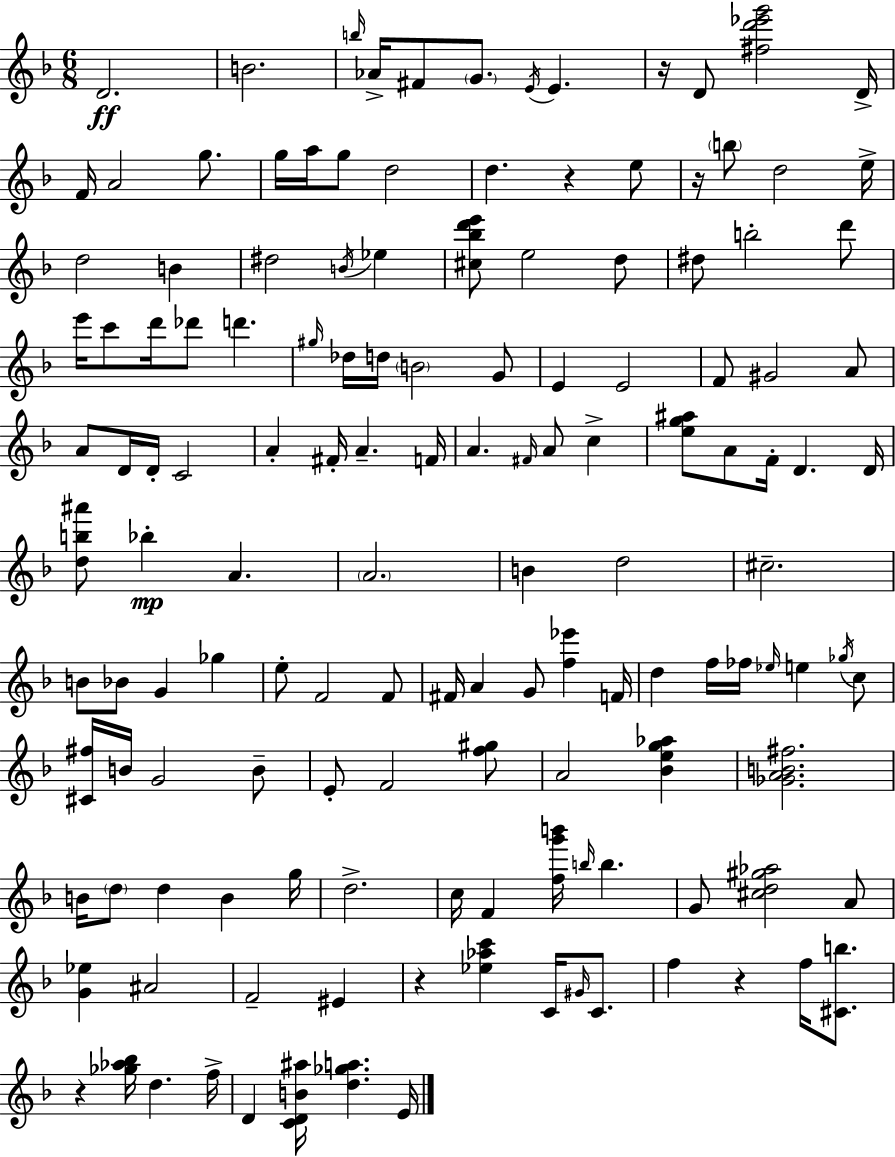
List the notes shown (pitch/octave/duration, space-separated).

D4/h. B4/h. {B5/s} Ab4/s F#4/e G4/e. {E4/s} E4/q. R/s D4/e [F#5,D6,Eb6,G6]/h D4/s F4/s A4/h G5/e. G5/s A5/s G5/e D5/h D5/q. R/q E5/e R/s B5/e D5/h E5/s D5/h B4/q D#5/h {B4/s} Eb5/q [C#5,Bb5,D6,E6]/e E5/h D5/e D#5/e B5/h D6/e E6/s C6/e D6/s Db6/e D6/q. {G#5/s} Db5/s D5/s B4/h G4/e E4/q E4/h F4/e G#4/h A4/e A4/e D4/s D4/s C4/h A4/q F#4/s A4/q. F4/s A4/q. {F#4/s} A4/e C5/q [E5,G5,A#5]/e A4/e F4/s D4/q. D4/s [D5,B5,A#6]/e Bb5/q A4/q. A4/h. B4/q D5/h C#5/h. B4/e Bb4/e G4/q Gb5/q E5/e F4/h F4/e F#4/s A4/q G4/e [F5,Eb6]/q F4/s D5/q F5/s Fb5/s {Eb5/s} E5/q {Gb5/s} C5/e [C#4,F#5]/s B4/s G4/h B4/e E4/e F4/h [F5,G#5]/e A4/h [Bb4,E5,G5,Ab5]/q [Gb4,A4,B4,F#5]/h. B4/s D5/e D5/q B4/q G5/s D5/h. C5/s F4/q [F5,G6,B6]/s {B5/s} B5/q. G4/e [C#5,D5,G#5,Ab5]/h A4/e [G4,Eb5]/q A#4/h F4/h E#4/q R/q [Eb5,Ab5,C6]/q C4/s {G#4/s} C4/e. F5/q R/q F5/s [C#4,B5]/e. R/q [Gb5,Ab5,Bb5]/s D5/q. F5/s D4/q [C4,D4,B4,A#5]/s [D5,Gb5,A5]/q. E4/s